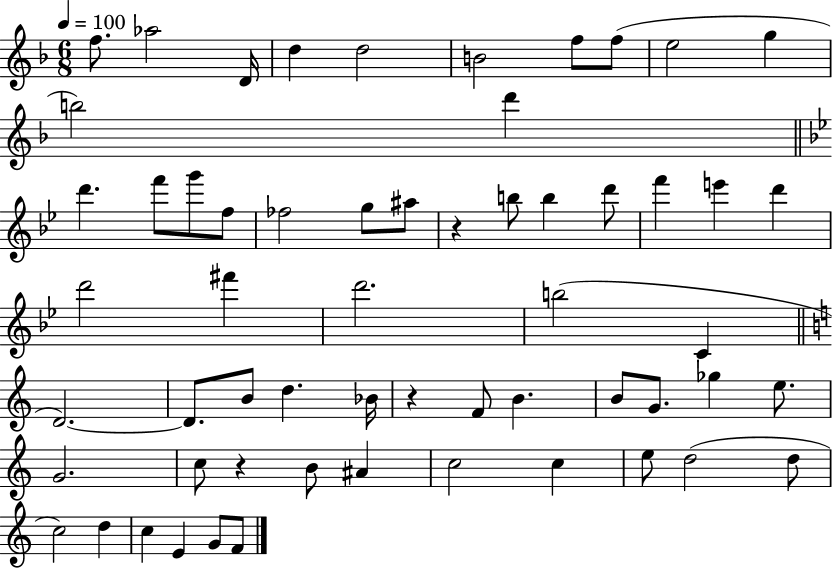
F5/e. Ab5/h D4/s D5/q D5/h B4/h F5/e F5/e E5/h G5/q B5/h D6/q D6/q. F6/e G6/e F5/e Fb5/h G5/e A#5/e R/q B5/e B5/q D6/e F6/q E6/q D6/q D6/h F#6/q D6/h. B5/h C4/q D4/h. D4/e. B4/e D5/q. Bb4/s R/q F4/e B4/q. B4/e G4/e. Gb5/q E5/e. G4/h. C5/e R/q B4/e A#4/q C5/h C5/q E5/e D5/h D5/e C5/h D5/q C5/q E4/q G4/e F4/e